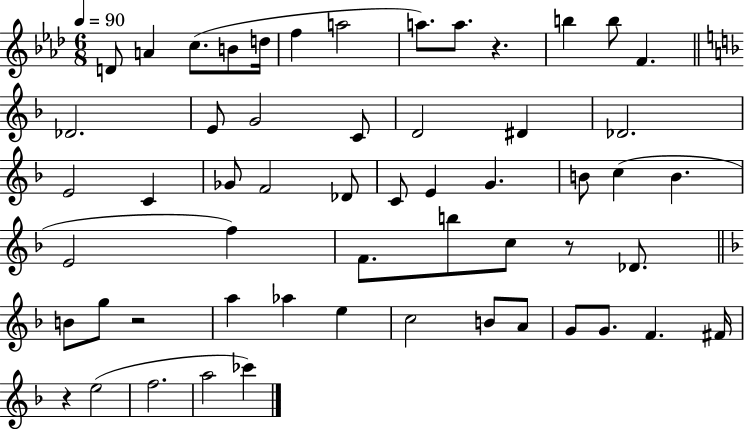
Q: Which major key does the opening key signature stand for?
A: Ab major